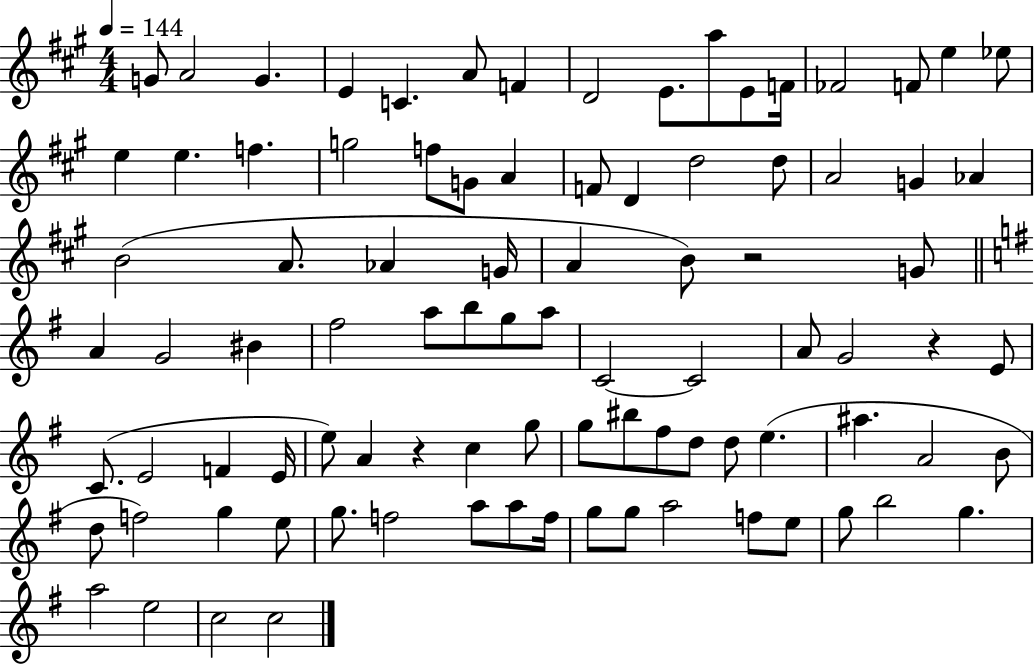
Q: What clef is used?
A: treble